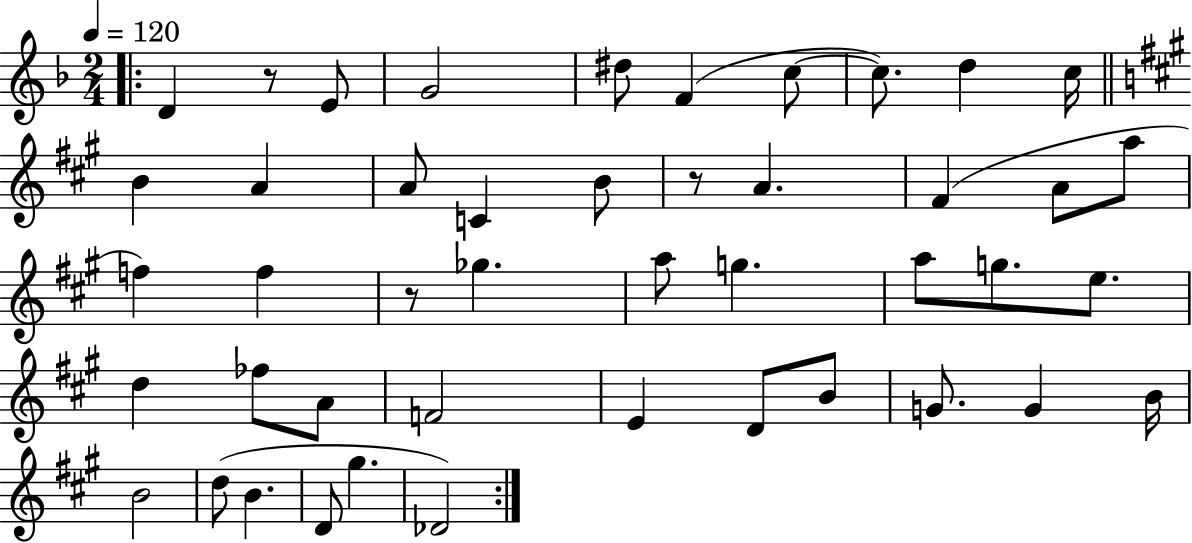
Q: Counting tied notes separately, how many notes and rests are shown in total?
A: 45